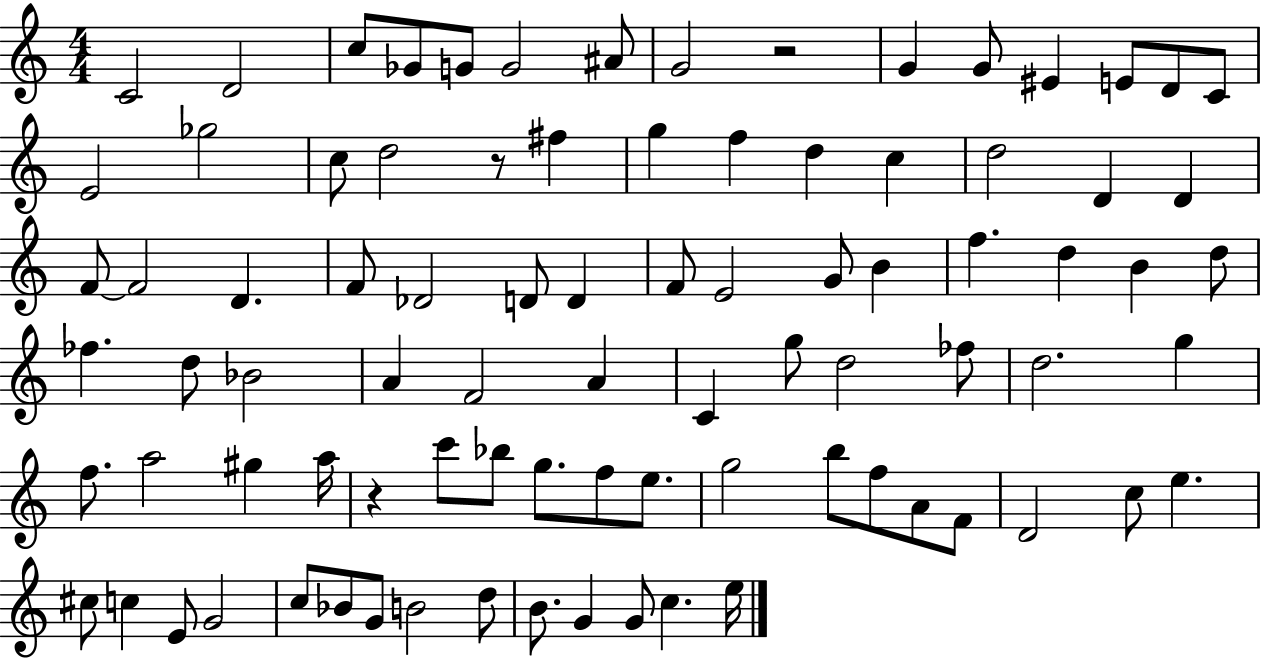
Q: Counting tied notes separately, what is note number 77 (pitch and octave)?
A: G4